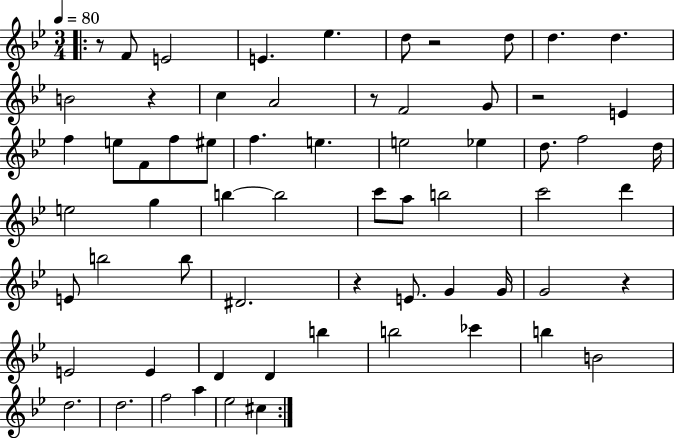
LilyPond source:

{
  \clef treble
  \numericTimeSignature
  \time 3/4
  \key bes \major
  \tempo 4 = 80
  \repeat volta 2 { \bar ".|:" r8 f'8 e'2 | e'4. ees''4. | d''8 r2 d''8 | d''4. d''4. | \break b'2 r4 | c''4 a'2 | r8 f'2 g'8 | r2 e'4 | \break f''4 e''8 f'8 f''8 eis''8 | f''4. e''4. | e''2 ees''4 | d''8. f''2 d''16 | \break e''2 g''4 | b''4~ b''2 | c'''8 a''8 b''2 | c'''2 d'''4 | \break e'8 b''2 b''8 | dis'2. | r4 e'8. g'4 g'16 | g'2 r4 | \break e'2 e'4 | d'4 d'4 b''4 | b''2 ces'''4 | b''4 b'2 | \break d''2. | d''2. | f''2 a''4 | ees''2 cis''4 | \break }
}